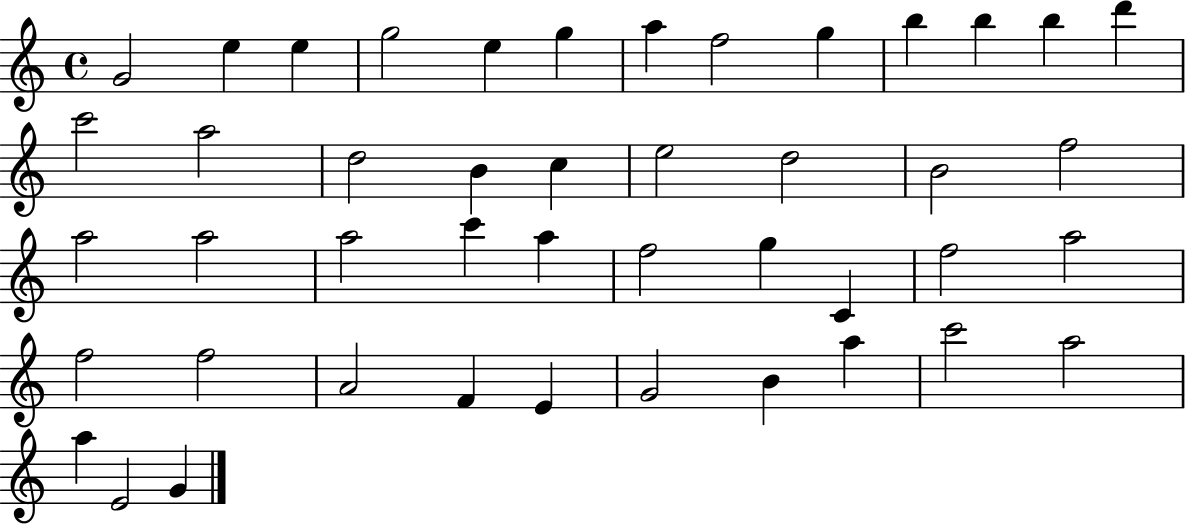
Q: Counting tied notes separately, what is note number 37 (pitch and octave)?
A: E4